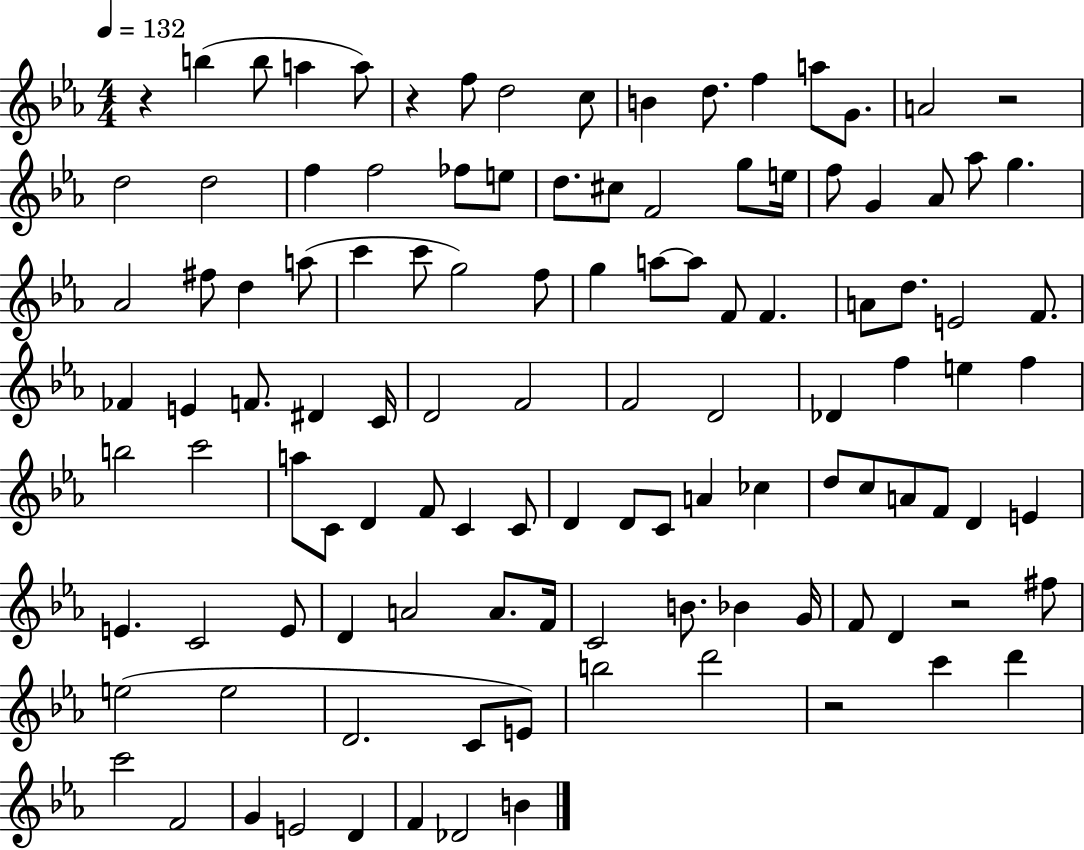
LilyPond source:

{
  \clef treble
  \numericTimeSignature
  \time 4/4
  \key ees \major
  \tempo 4 = 132
  r4 b''4( b''8 a''4 a''8) | r4 f''8 d''2 c''8 | b'4 d''8. f''4 a''8 g'8. | a'2 r2 | \break d''2 d''2 | f''4 f''2 fes''8 e''8 | d''8. cis''8 f'2 g''8 e''16 | f''8 g'4 aes'8 aes''8 g''4. | \break aes'2 fis''8 d''4 a''8( | c'''4 c'''8 g''2) f''8 | g''4 a''8~ a''8 f'8 f'4. | a'8 d''8. e'2 f'8. | \break fes'4 e'4 f'8. dis'4 c'16 | d'2 f'2 | f'2 d'2 | des'4 f''4 e''4 f''4 | \break b''2 c'''2 | a''8 c'8 d'4 f'8 c'4 c'8 | d'4 d'8 c'8 a'4 ces''4 | d''8 c''8 a'8 f'8 d'4 e'4 | \break e'4. c'2 e'8 | d'4 a'2 a'8. f'16 | c'2 b'8. bes'4 g'16 | f'8 d'4 r2 fis''8 | \break e''2( e''2 | d'2. c'8 e'8) | b''2 d'''2 | r2 c'''4 d'''4 | \break c'''2 f'2 | g'4 e'2 d'4 | f'4 des'2 b'4 | \bar "|."
}